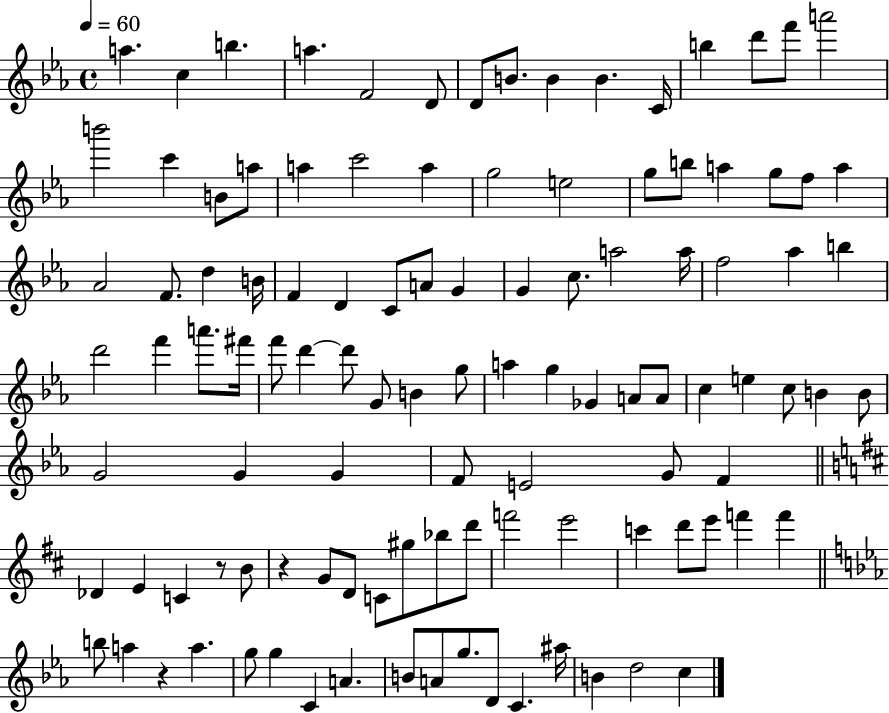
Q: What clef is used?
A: treble